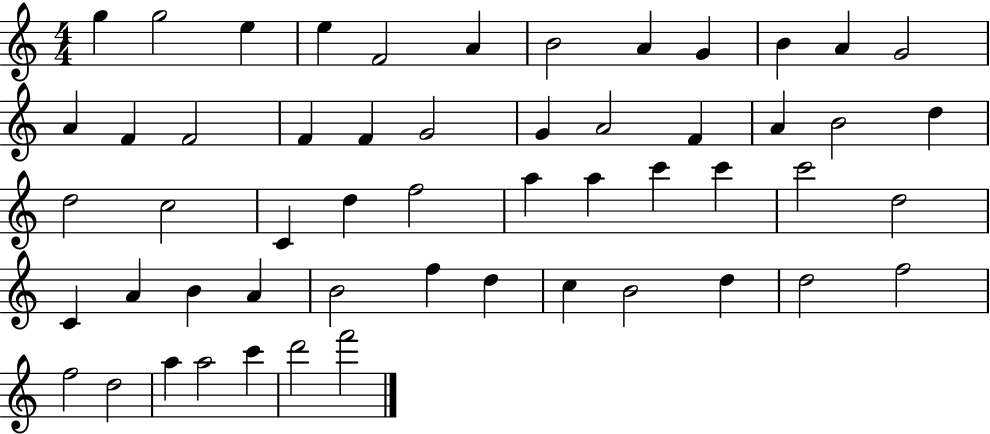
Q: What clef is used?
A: treble